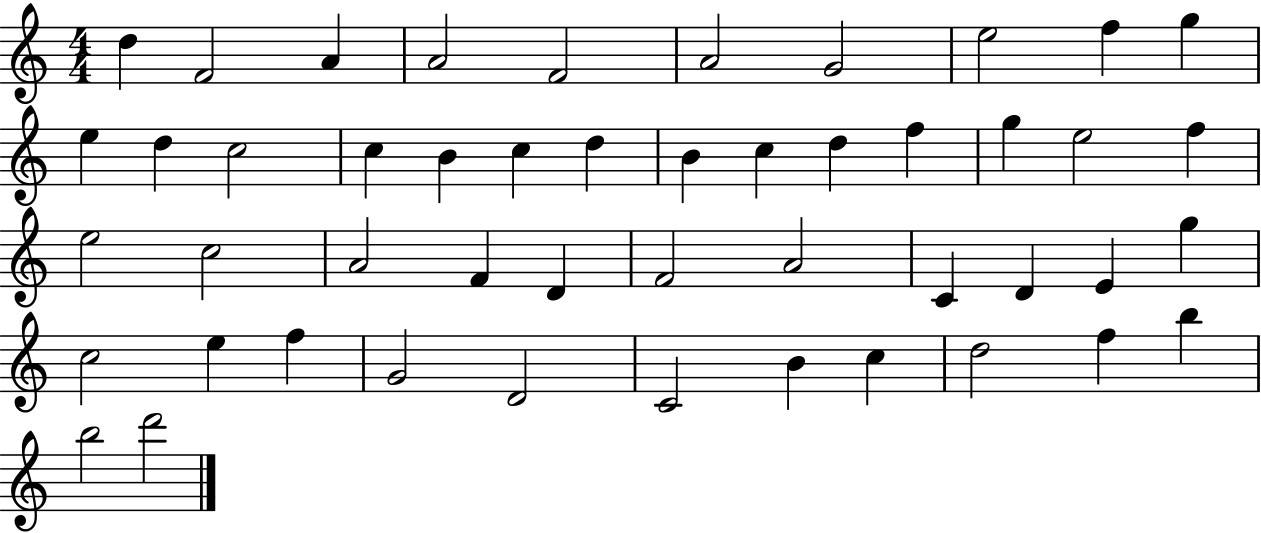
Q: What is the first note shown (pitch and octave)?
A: D5